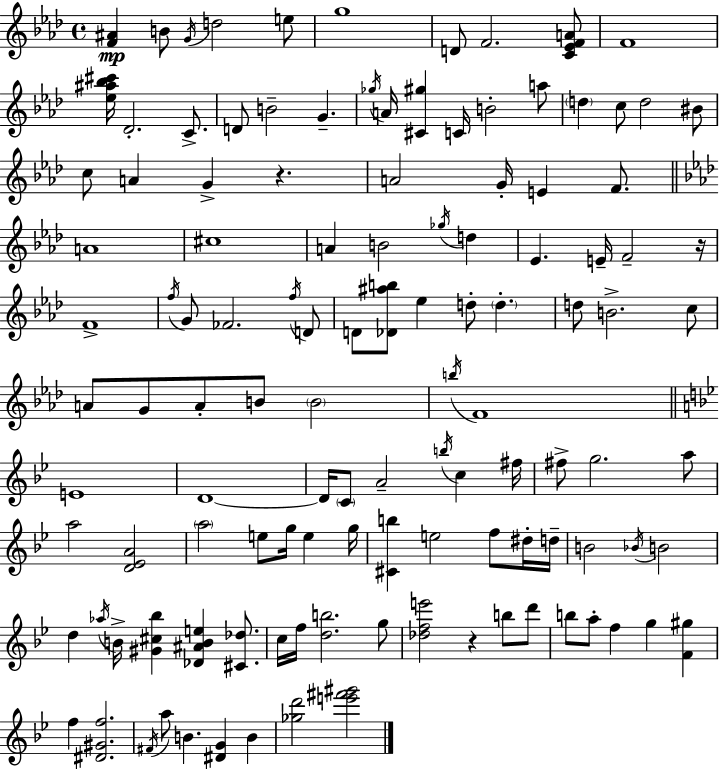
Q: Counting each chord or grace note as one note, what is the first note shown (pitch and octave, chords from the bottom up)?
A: [F4,A#4]